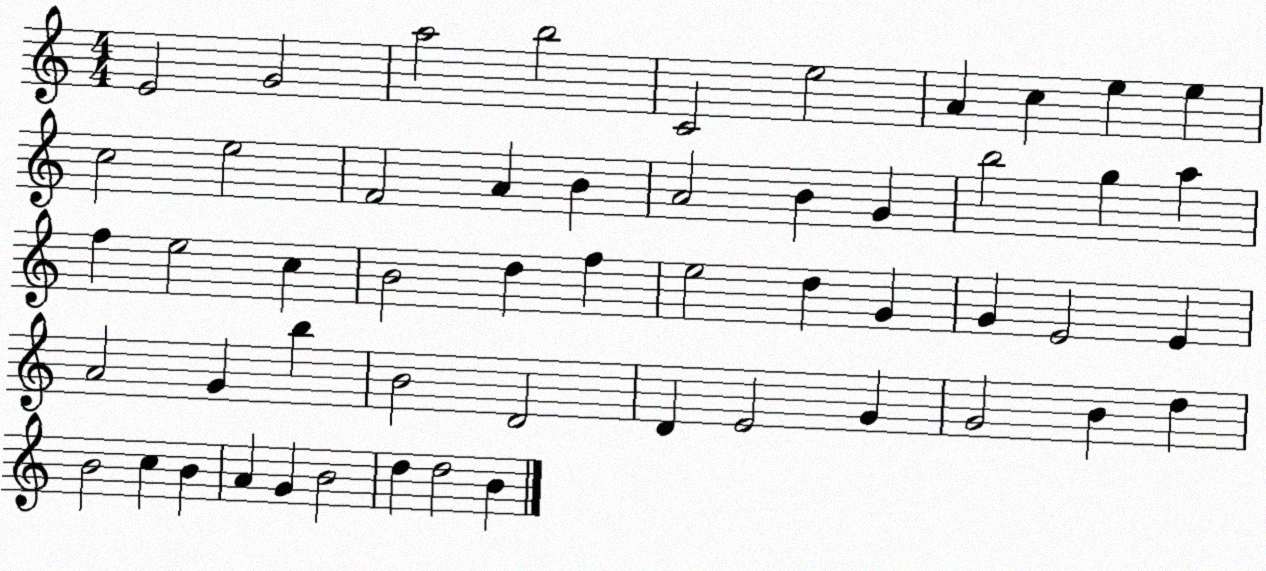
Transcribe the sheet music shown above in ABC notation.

X:1
T:
M:4/4
L:1/8
K:C
E4 G4 | a4 b4 | C4 e4 | A2 c2 e2 e2 |
c4 e4 | F4 A2 B2 | A4 B2 G2 | b4 g2 a2 |
f2 e4 c2 | B4 d2 f2 | e4 d2 G2 | G2 E4 E2 |
A4 G2 b2 | B4 D4 | D2 E4 G2 | G4 B2 d2 |
B4 c2 B2 | A2 G2 B4 | d2 d4 B2 |]